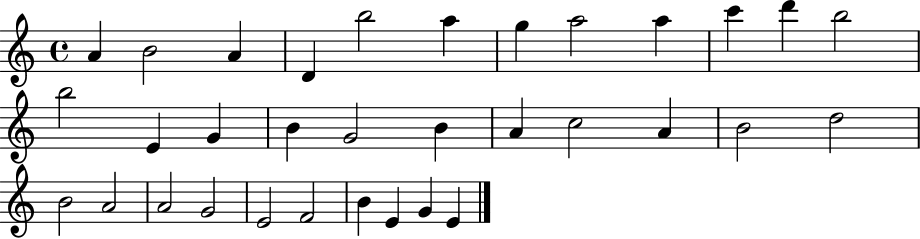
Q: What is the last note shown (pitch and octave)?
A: E4